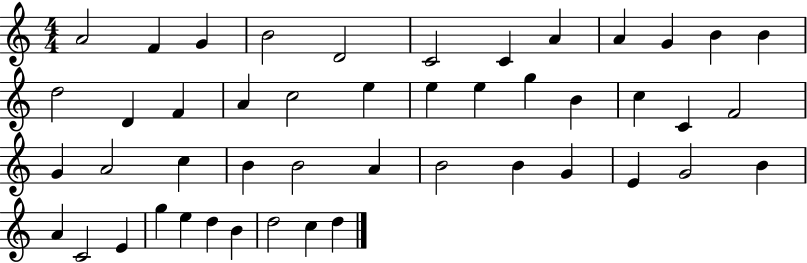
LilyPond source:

{
  \clef treble
  \numericTimeSignature
  \time 4/4
  \key c \major
  a'2 f'4 g'4 | b'2 d'2 | c'2 c'4 a'4 | a'4 g'4 b'4 b'4 | \break d''2 d'4 f'4 | a'4 c''2 e''4 | e''4 e''4 g''4 b'4 | c''4 c'4 f'2 | \break g'4 a'2 c''4 | b'4 b'2 a'4 | b'2 b'4 g'4 | e'4 g'2 b'4 | \break a'4 c'2 e'4 | g''4 e''4 d''4 b'4 | d''2 c''4 d''4 | \bar "|."
}